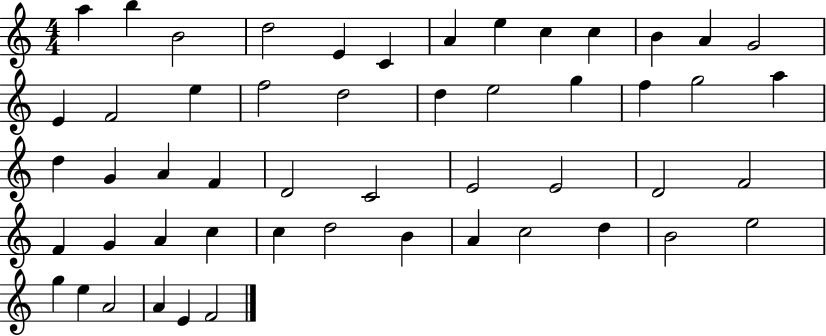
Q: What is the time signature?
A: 4/4